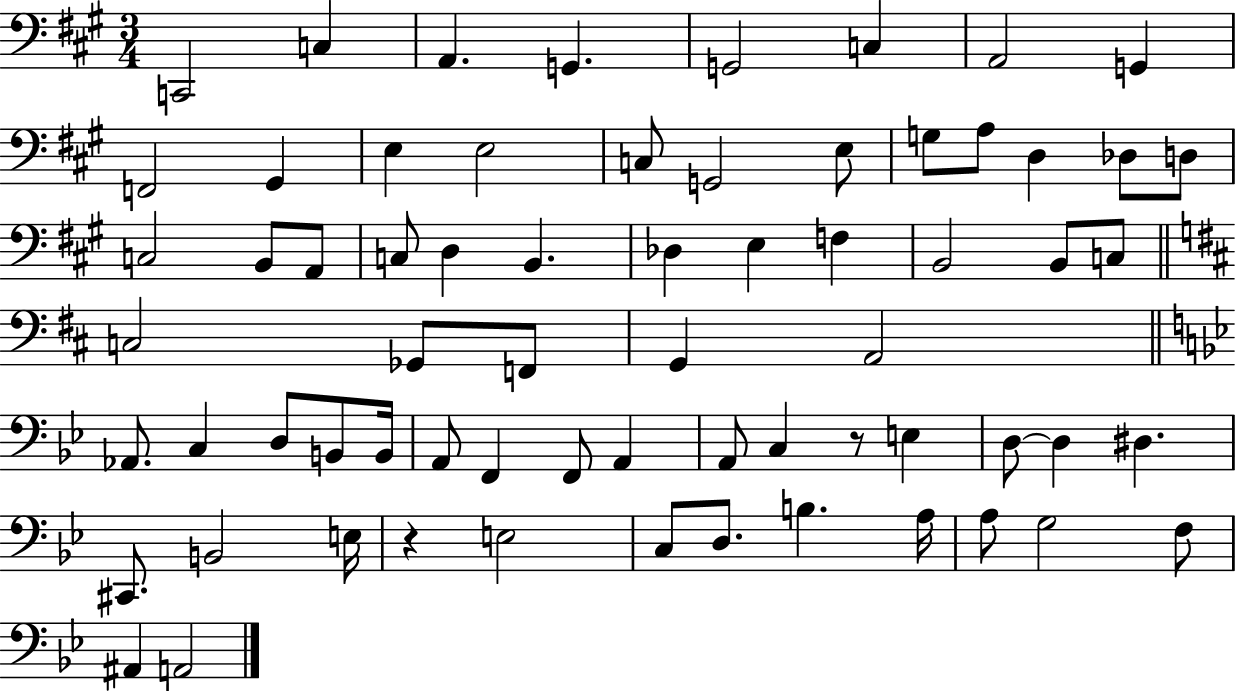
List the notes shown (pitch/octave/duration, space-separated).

C2/h C3/q A2/q. G2/q. G2/h C3/q A2/h G2/q F2/h G#2/q E3/q E3/h C3/e G2/h E3/e G3/e A3/e D3/q Db3/e D3/e C3/h B2/e A2/e C3/e D3/q B2/q. Db3/q E3/q F3/q B2/h B2/e C3/e C3/h Gb2/e F2/e G2/q A2/h Ab2/e. C3/q D3/e B2/e B2/s A2/e F2/q F2/e A2/q A2/e C3/q R/e E3/q D3/e D3/q D#3/q. C#2/e. B2/h E3/s R/q E3/h C3/e D3/e. B3/q. A3/s A3/e G3/h F3/e A#2/q A2/h